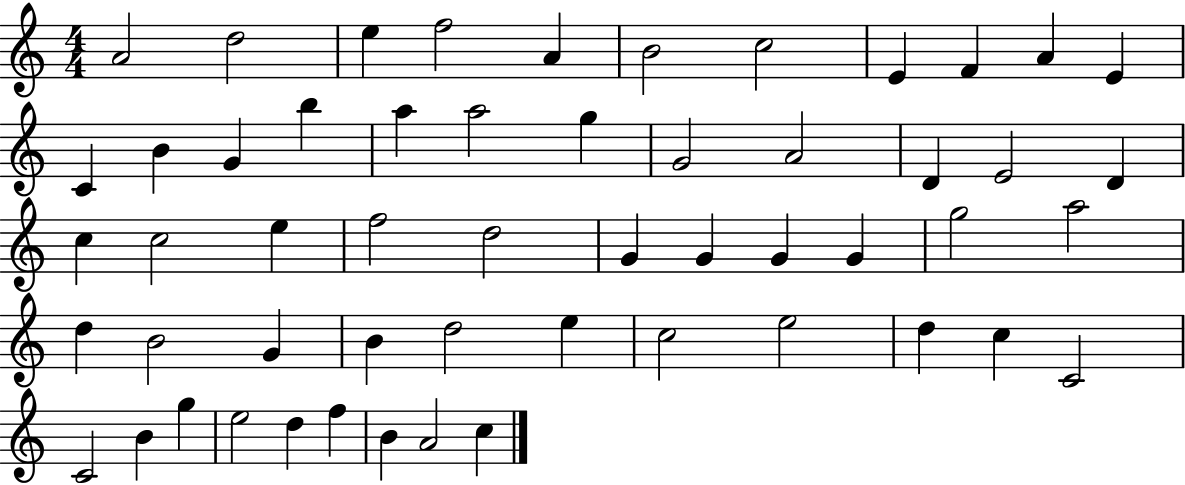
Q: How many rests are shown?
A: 0